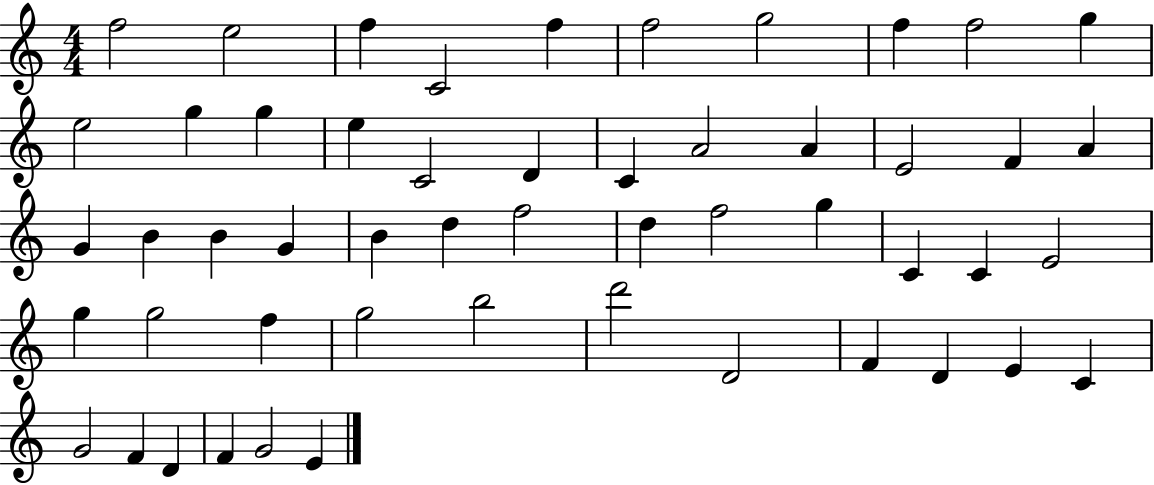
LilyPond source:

{
  \clef treble
  \numericTimeSignature
  \time 4/4
  \key c \major
  f''2 e''2 | f''4 c'2 f''4 | f''2 g''2 | f''4 f''2 g''4 | \break e''2 g''4 g''4 | e''4 c'2 d'4 | c'4 a'2 a'4 | e'2 f'4 a'4 | \break g'4 b'4 b'4 g'4 | b'4 d''4 f''2 | d''4 f''2 g''4 | c'4 c'4 e'2 | \break g''4 g''2 f''4 | g''2 b''2 | d'''2 d'2 | f'4 d'4 e'4 c'4 | \break g'2 f'4 d'4 | f'4 g'2 e'4 | \bar "|."
}